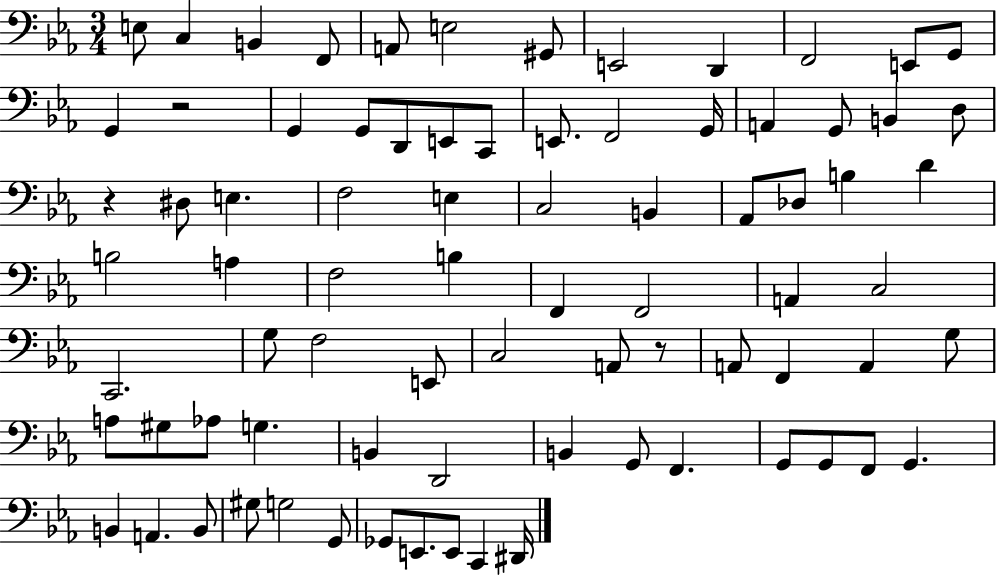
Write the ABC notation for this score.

X:1
T:
M:3/4
L:1/8
K:Eb clef=bass
=E, C,2 =B,,2 F,, | =A,, =E,4 ^G,, | =E,,4 D,,2 | F,,4 =E,, G,, |
G,,2 z4 | G,,2 G,, D,, =E,, C,, | =E,,3/2 F,,4 G,,/2 | =A,,2 G,, =B,,2 D, |
z2 ^D, =E,3 | F,4 =E,2 | C,4 =B,,2 | A,, _D, =B,2 =D2 |
=B,4 =A,2 | F,4 =B,2 | F,,2 F,,4 | =A,,2 C,4 |
C,,6 | G, F,4 =E,, | C,4 =A,, z | =A,, F,,2 =A,,2 G, |
=A, ^G, _A, =G,3 | =B,,2 D,,4 | =B,,2 G,, F,,3 | G,, G,, F,, G,,3 |
=B,,2 =A,,3 =B,, | ^G, =G,4 =G,, | _G,, =E,,3/2 =E,, C,,2 ^D,,/2 |]